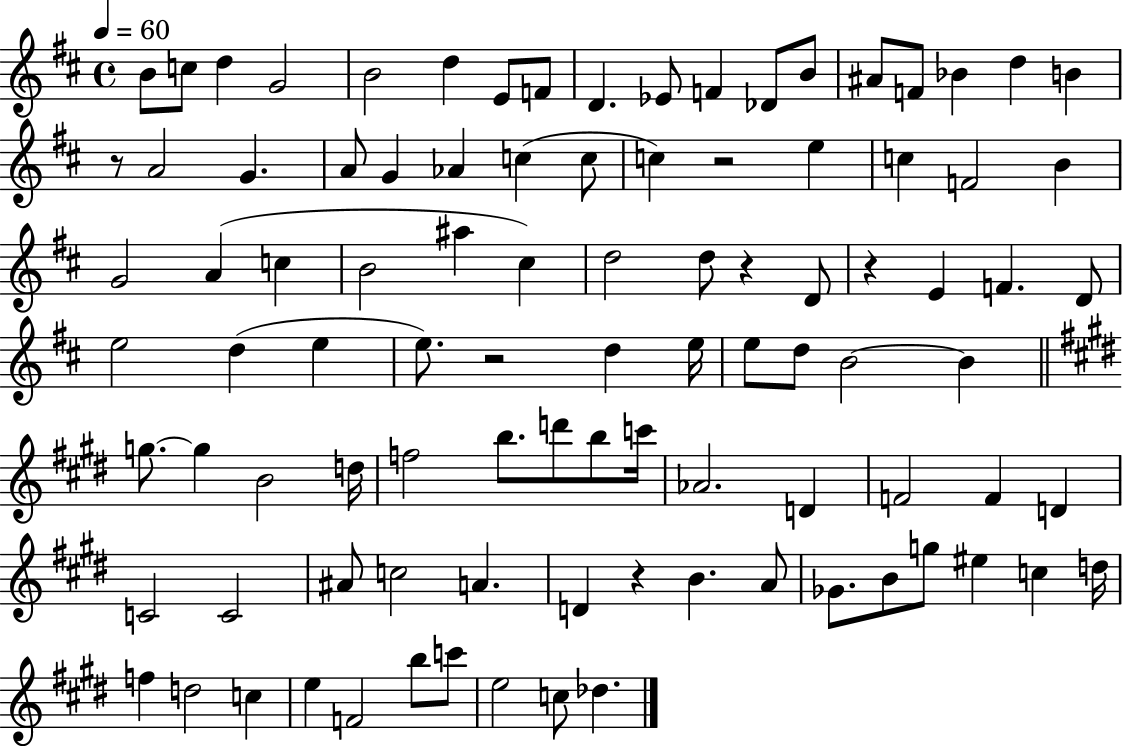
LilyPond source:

{
  \clef treble
  \time 4/4
  \defaultTimeSignature
  \key d \major
  \tempo 4 = 60
  b'8 c''8 d''4 g'2 | b'2 d''4 e'8 f'8 | d'4. ees'8 f'4 des'8 b'8 | ais'8 f'8 bes'4 d''4 b'4 | \break r8 a'2 g'4. | a'8 g'4 aes'4 c''4( c''8 | c''4) r2 e''4 | c''4 f'2 b'4 | \break g'2 a'4( c''4 | b'2 ais''4 cis''4) | d''2 d''8 r4 d'8 | r4 e'4 f'4. d'8 | \break e''2 d''4( e''4 | e''8.) r2 d''4 e''16 | e''8 d''8 b'2~ b'4 | \bar "||" \break \key e \major g''8.~ g''4 b'2 d''16 | f''2 b''8. d'''8 b''8 c'''16 | aes'2. d'4 | f'2 f'4 d'4 | \break c'2 c'2 | ais'8 c''2 a'4. | d'4 r4 b'4. a'8 | ges'8. b'8 g''8 eis''4 c''4 d''16 | \break f''4 d''2 c''4 | e''4 f'2 b''8 c'''8 | e''2 c''8 des''4. | \bar "|."
}